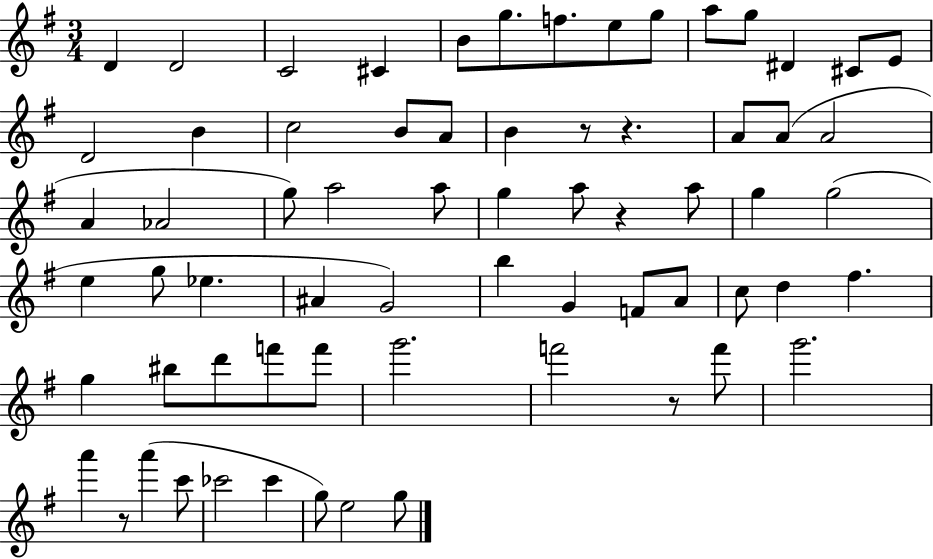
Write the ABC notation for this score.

X:1
T:
M:3/4
L:1/8
K:G
D2 D4 | C4 ^C2 | B g3/2 =f3/2 e g | a g ^D2 ^C E |
D4 B2 | c4 B A | B2 z z3 | A (A A4 |
A2 _A4 | g) a4 a | g2 a z2 a | g2 (g4 |
e2 g _e3 | ^A2 G4) | b2 G2 =F A | c d2 f3 |
g2 ^b d' =f' =f' | g'6 | =f'4 z =f' | g'6 |
a'2 z (a'2 c' | _c'4 _c'2 | g) e4 g |]